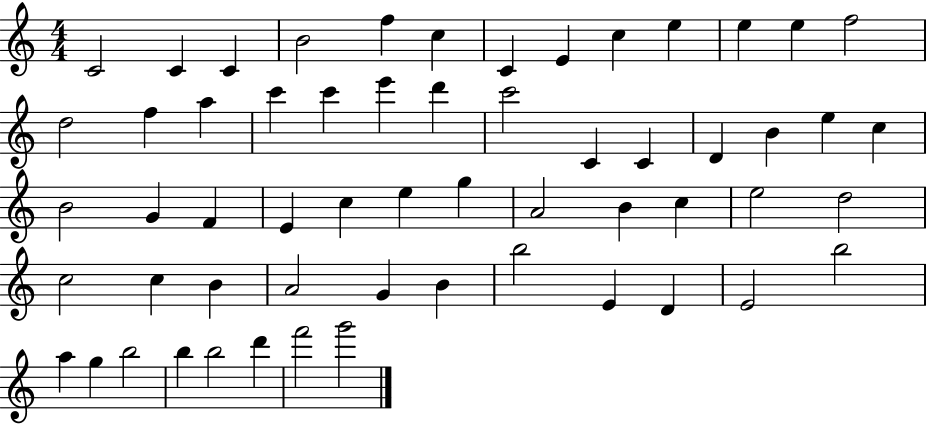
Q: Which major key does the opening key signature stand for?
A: C major